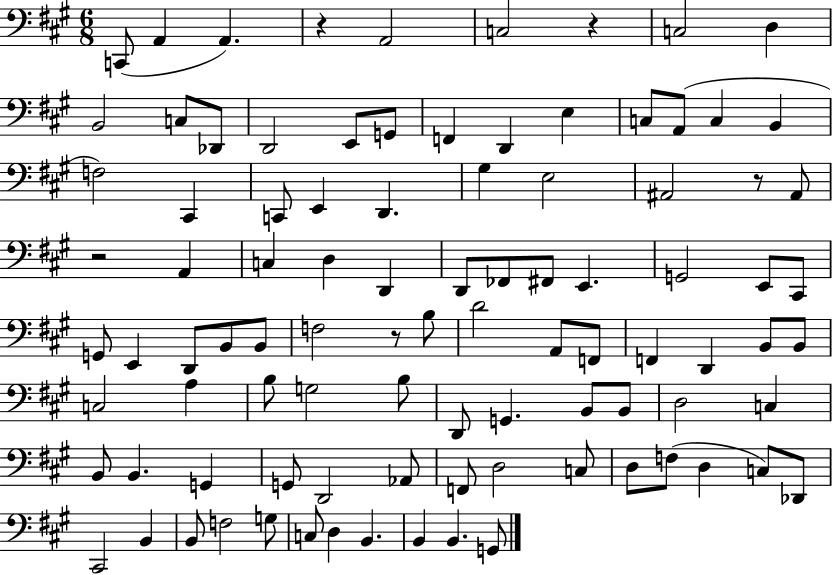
{
  \clef bass
  \numericTimeSignature
  \time 6/8
  \key a \major
  c,8( a,4 a,4.) | r4 a,2 | c2 r4 | c2 d4 | \break b,2 c8 des,8 | d,2 e,8 g,8 | f,4 d,4 e4 | c8 a,8( c4 b,4 | \break f2) cis,4 | c,8 e,4 d,4. | gis4 e2 | ais,2 r8 ais,8 | \break r2 a,4 | c4 d4 d,4 | d,8 fes,8 fis,8 e,4. | g,2 e,8 cis,8 | \break g,8 e,4 d,8 b,8 b,8 | f2 r8 b8 | d'2 a,8 f,8 | f,4 d,4 b,8 b,8 | \break c2 a4 | b8 g2 b8 | d,8 g,4. b,8 b,8 | d2 c4 | \break b,8 b,4. g,4 | g,8 d,2 aes,8 | f,8 d2 c8 | d8 f8( d4 c8) des,8 | \break cis,2 b,4 | b,8 f2 g8 | c8 d4 b,4. | b,4 b,4. g,8 | \break \bar "|."
}